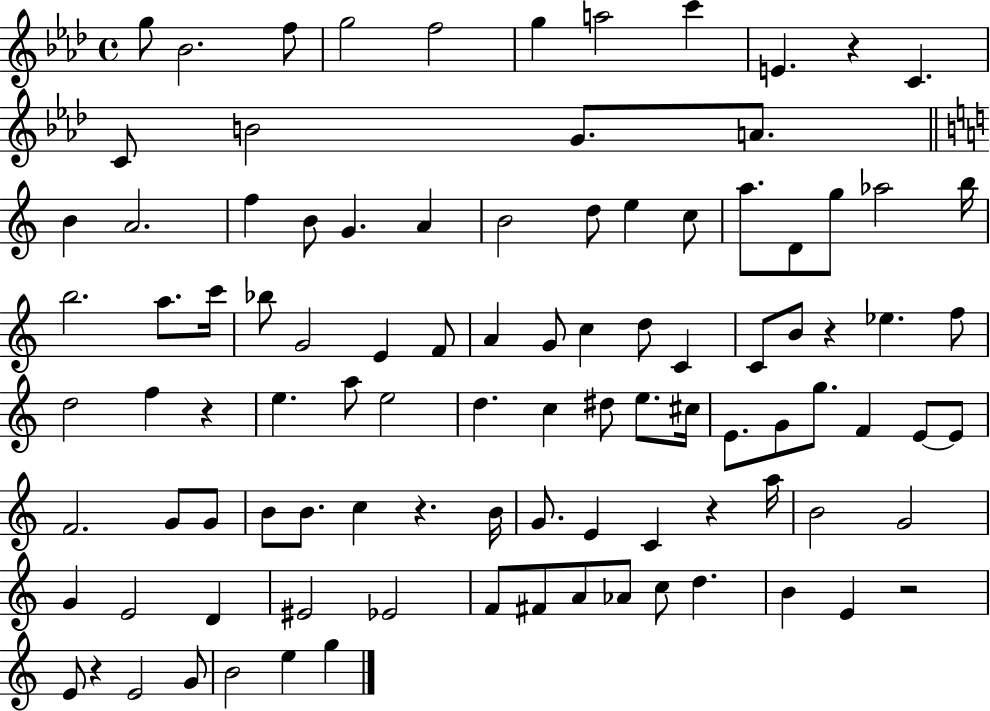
X:1
T:
M:C
L:1/8
K:Ab
g B6 f | g4 f4 | g2 =a4 c'2 | =E3 z2 C3 |
C =B4 G3/2 =A3/2 ||
K:C
B2 A6 | f2 B G3 A2 | B4 d e2 c | a3/2 D g _a4 b/2 |
b6 a3/2 c'/2 | _b G4 E2 F | A2 G c2 d C2 | C B z2 _e3 f |
d4 f2 z2 | e3 a e4 | d3 c2 ^d e3/2 ^c/2 | E3/2 G g3/2 F2 E- E |
F6 G G | B B3/2 c2 z3 B/2 | G3/2 E2 C2 z2 a/2 | B4 G4 |
G2 E4 D2 | ^E4 _E4 | F ^F A _A c d3 | B2 E2 z4 |
E z2 E4 G | B4 e2 g2 |]